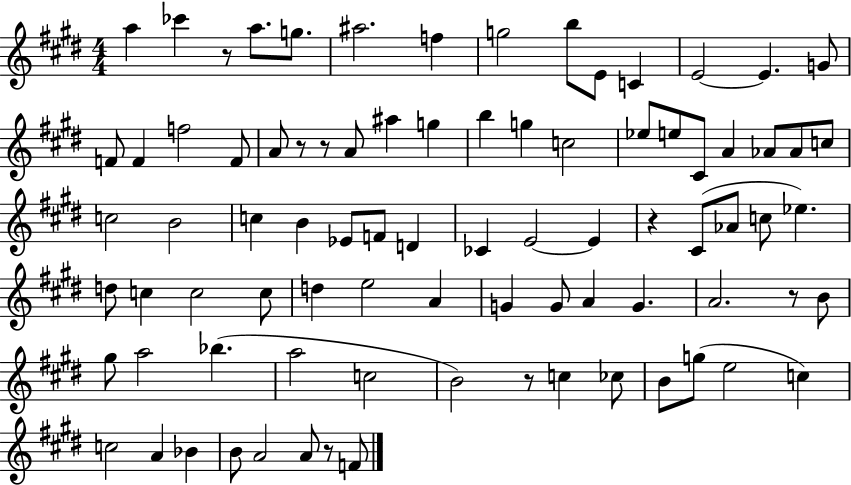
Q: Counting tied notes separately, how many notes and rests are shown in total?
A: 84